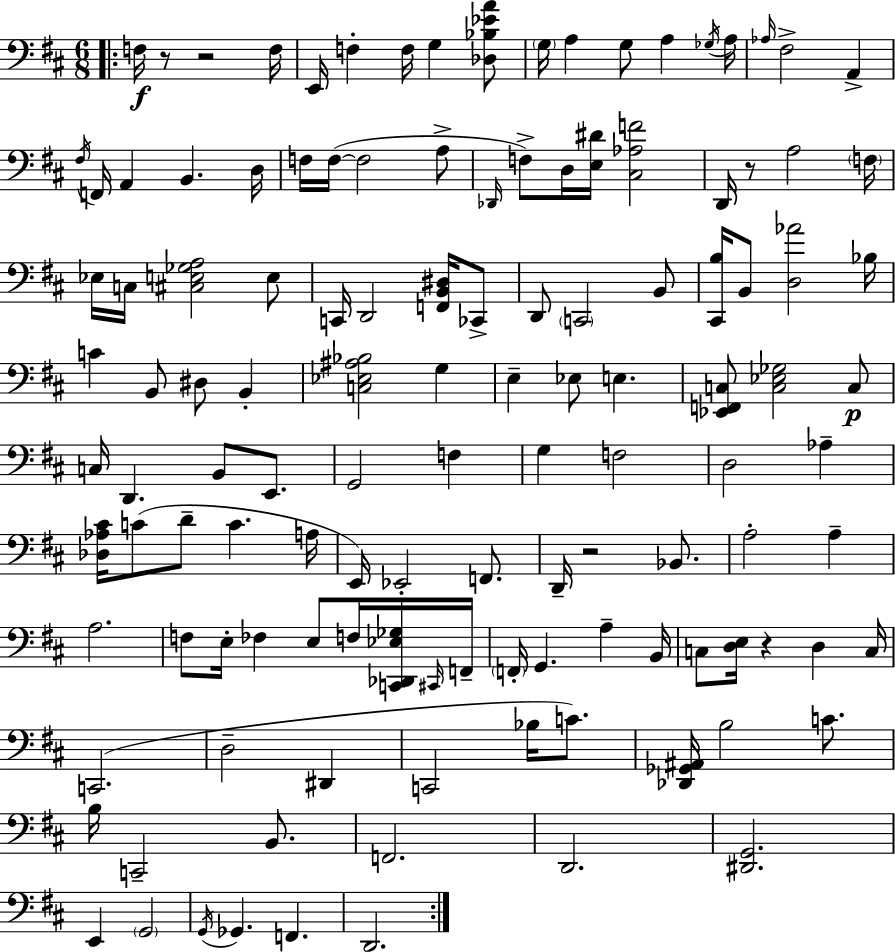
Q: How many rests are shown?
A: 5